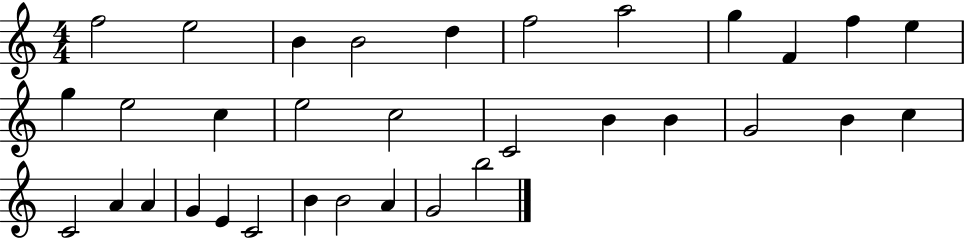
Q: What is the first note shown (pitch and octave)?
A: F5